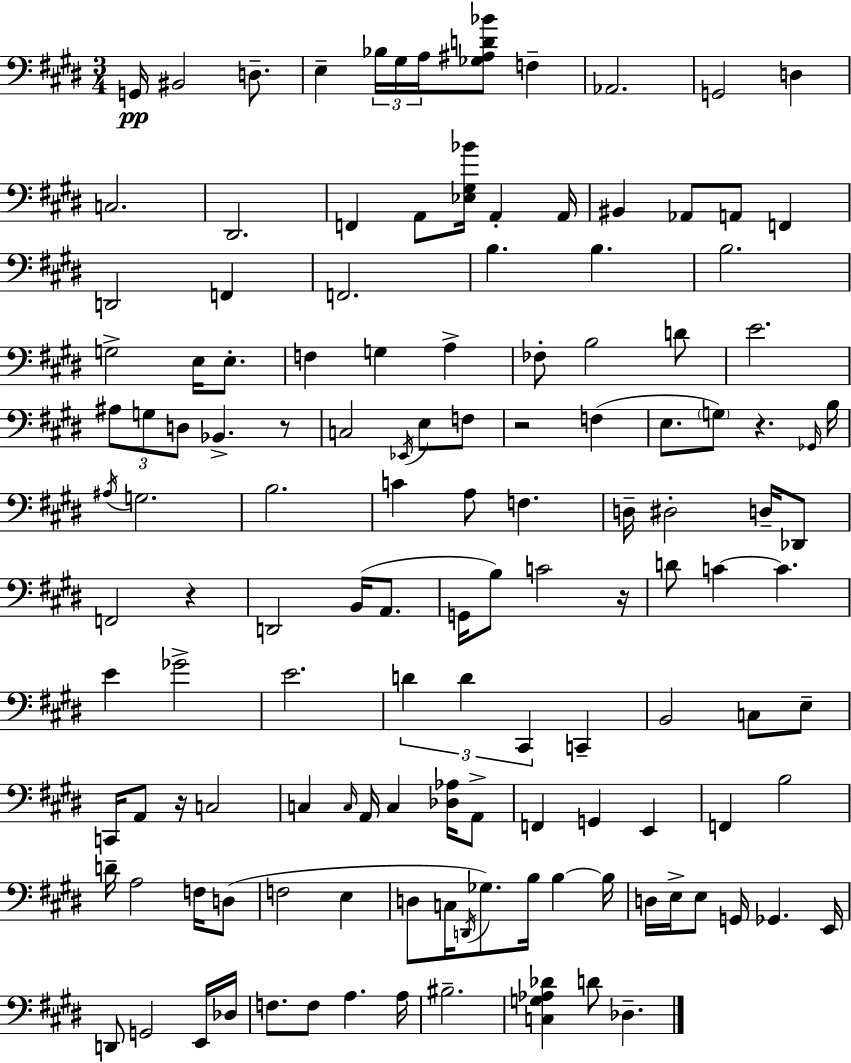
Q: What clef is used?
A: bass